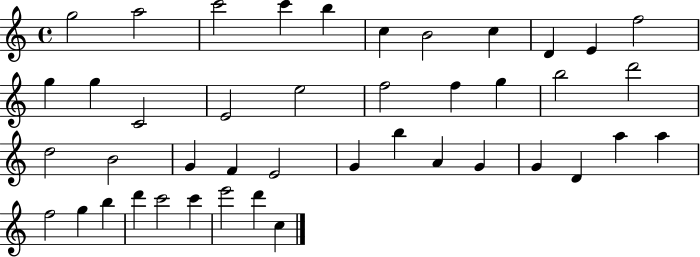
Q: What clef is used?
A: treble